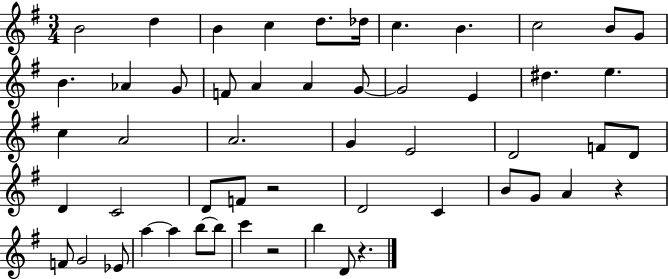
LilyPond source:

{
  \clef treble
  \numericTimeSignature
  \time 3/4
  \key g \major
  b'2 d''4 | b'4 c''4 d''8. des''16 | c''4. b'4. | c''2 b'8 g'8 | \break b'4. aes'4 g'8 | f'8 a'4 a'4 g'8~ | g'2 e'4 | dis''4. e''4. | \break c''4 a'2 | a'2. | g'4 e'2 | d'2 f'8 d'8 | \break d'4 c'2 | d'8 f'8 r2 | d'2 c'4 | b'8 g'8 a'4 r4 | \break f'8 g'2 ees'8 | a''4~ a''4 b''8~ b''8 | c'''4 r2 | b''4 d'8 r4. | \break \bar "|."
}